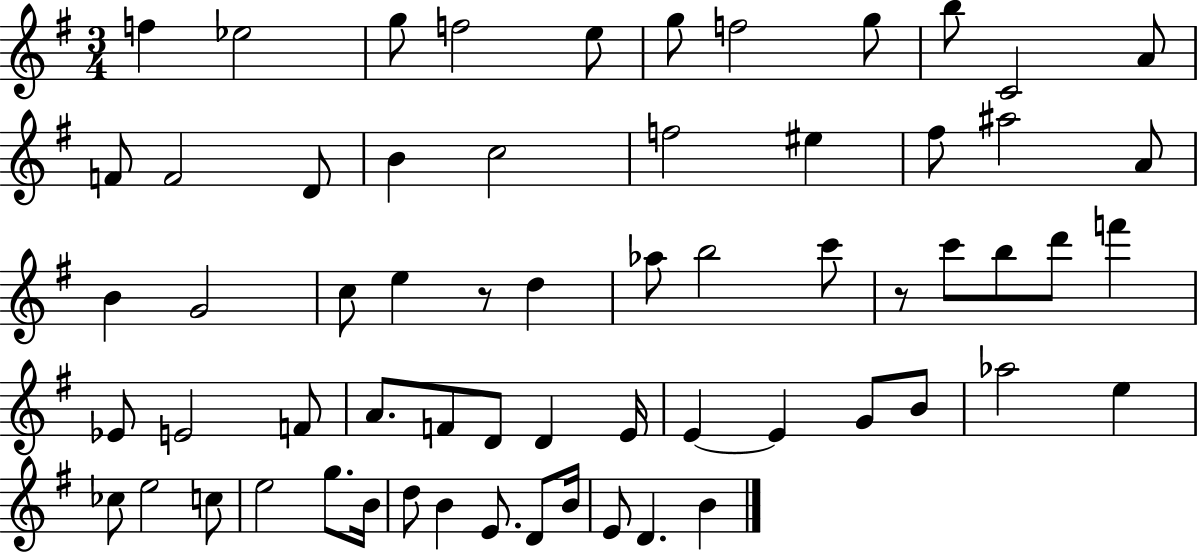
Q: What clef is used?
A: treble